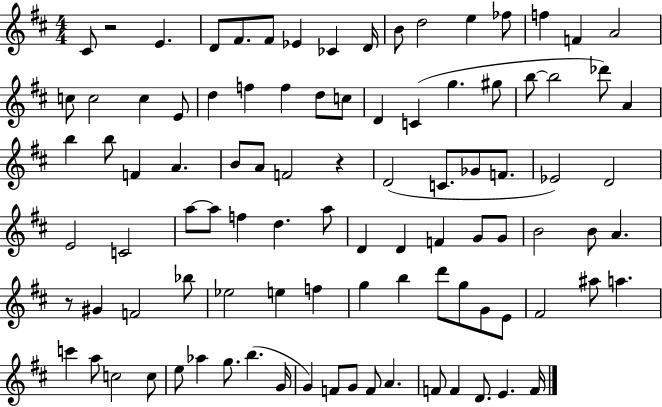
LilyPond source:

{
  \clef treble
  \numericTimeSignature
  \time 4/4
  \key d \major
  cis'8 r2 e'4. | d'8 fis'8. fis'8 ees'4 ces'4 d'16 | b'8 d''2 e''4 fes''8 | f''4 f'4 a'2 | \break c''8 c''2 c''4 e'8 | d''4 f''4 f''4 d''8 c''8 | d'4 c'4( g''4. gis''8 | b''8~ b''2 des'''8) a'4 | \break b''4 b''8 f'4 a'4. | b'8 a'8 f'2 r4 | d'2( c'8. ges'8 f'8. | ees'2) d'2 | \break e'2 c'2 | a''8~ a''8 f''4 d''4. a''8 | d'4 d'4 f'4 g'8 g'8 | b'2 b'8 a'4. | \break r8 gis'4 f'2 bes''8 | ees''2 e''4 f''4 | g''4 b''4 d'''8 g''8 g'8 e'8 | fis'2 ais''8 a''4. | \break c'''4 a''8 c''2 c''8 | e''8 aes''4 g''8. b''4.( g'16 | g'4) f'8 g'8 f'8 a'4. | f'8 f'4 d'8. e'4. f'16 | \break \bar "|."
}